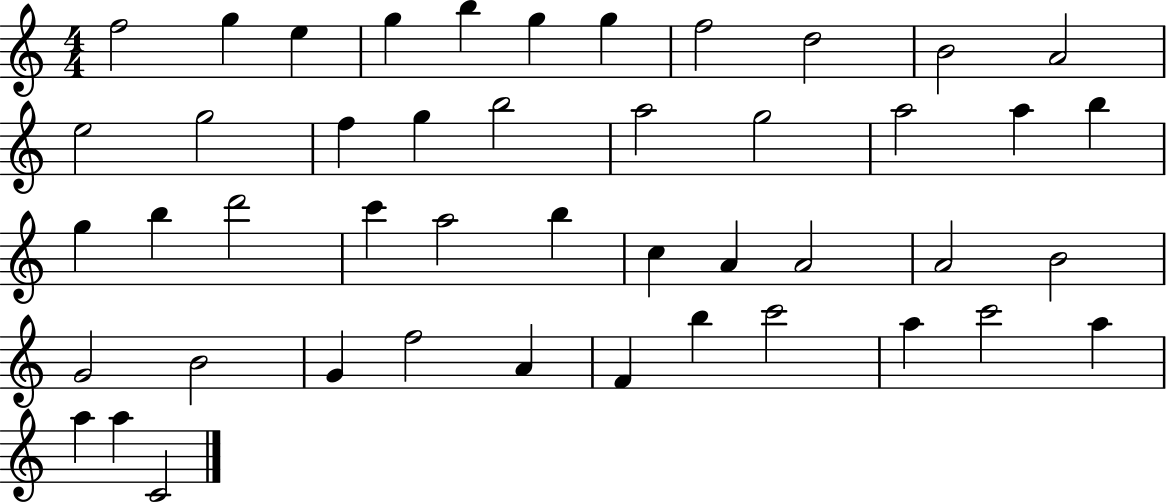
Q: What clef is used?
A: treble